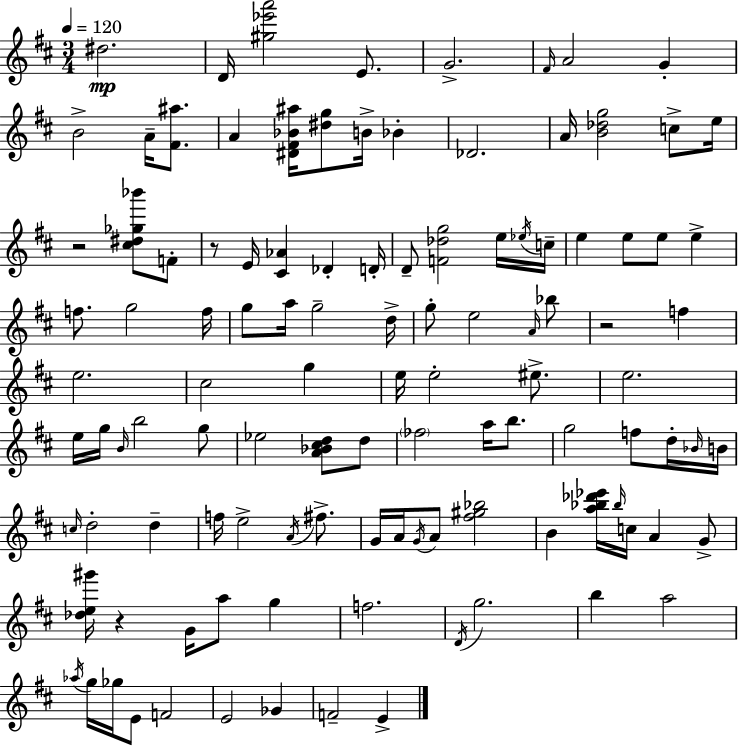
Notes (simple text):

D#5/h. D4/s [G#5,Eb6,A6]/h E4/e. G4/h. {F#4/s} A4/h G4/q B4/h A4/s [F#4,A#5]/e. A4/q [D#4,F#4,Bb4,A#5]/s [D#5,G5]/e B4/s Bb4/q Db4/h. A4/s [B4,Db5,G5]/h C5/e E5/s R/h [C#5,D#5,Gb5,Bb6]/e F4/e R/e E4/s [C#4,Ab4]/q Db4/q D4/s D4/e [F4,Db5,G5]/h E5/s {Eb5/s} C5/s E5/q E5/e E5/e E5/q F5/e. G5/h F5/s G5/e A5/s G5/h D5/s G5/e E5/h {A4/s} Bb5/e R/h F5/q E5/h. C#5/h G5/q E5/s E5/h E#5/e. E5/h. E5/s G5/s {B4/s} B5/h G5/e Eb5/h [A4,Bb4,C#5,D5]/e D5/e Fb5/h A5/s B5/e. G5/h F5/e D5/s {Bb4/s} B4/s {C5/s} D5/h D5/q F5/s E5/h {A4/s} F#5/e. G4/s A4/s {G4/s} A4/e [F#5,G#5,Bb5]/h B4/q [A5,Bb5,Db6,Eb6]/s {Bb5/s} C5/s A4/q G4/e [Db5,E5,G#6]/s R/q G4/s A5/e G5/q F5/h. {D4/s} G5/h. B5/q A5/h {Ab5/s} G5/s Gb5/s E4/e F4/h E4/h Gb4/q F4/h E4/q